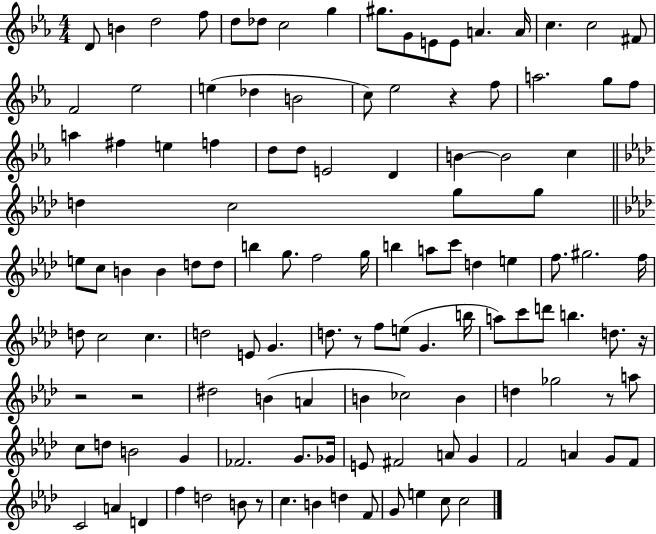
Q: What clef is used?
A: treble